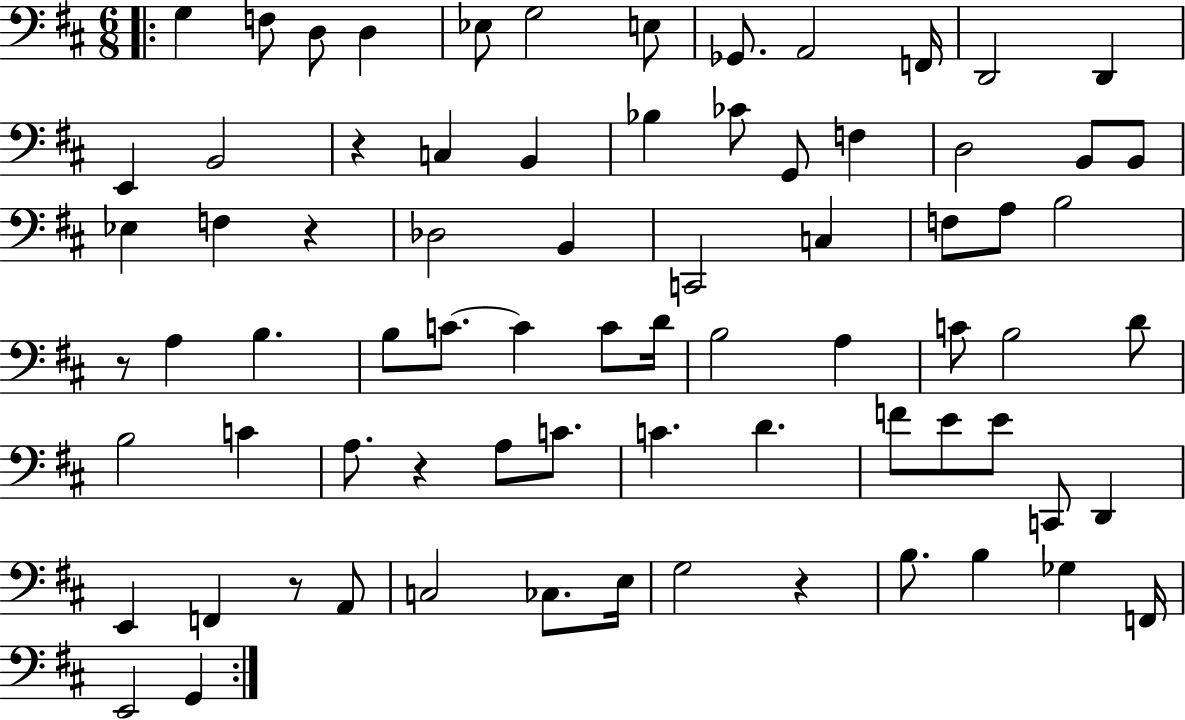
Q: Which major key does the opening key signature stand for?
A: D major